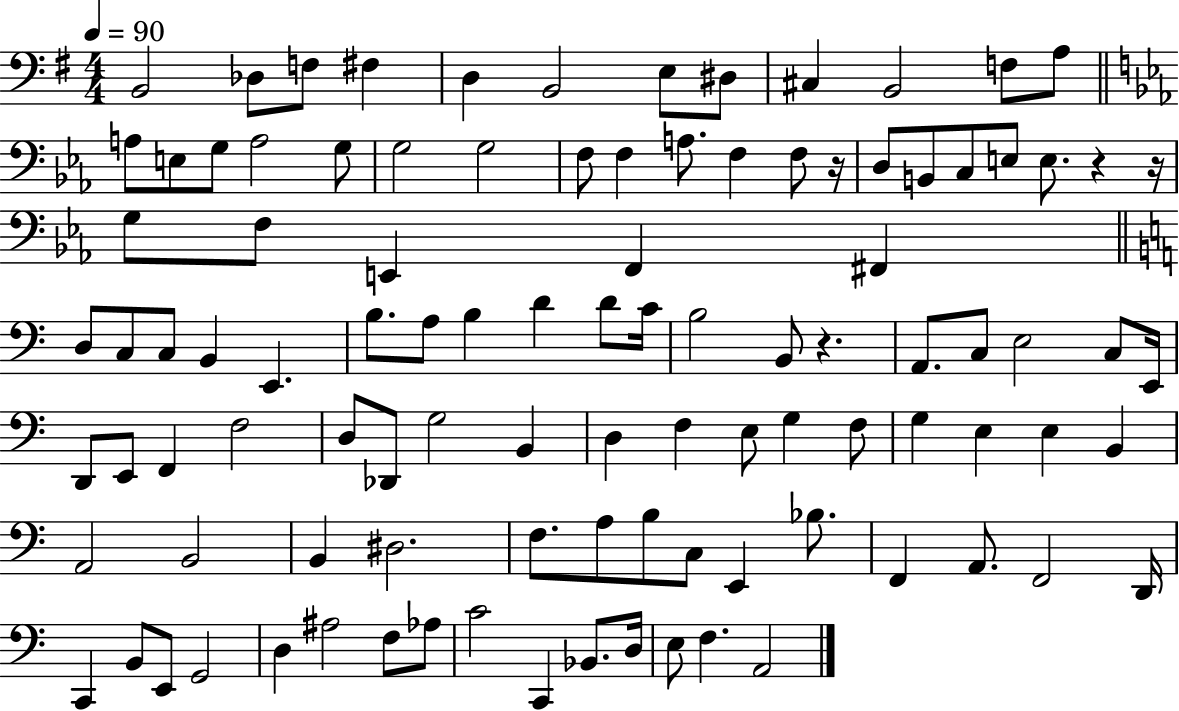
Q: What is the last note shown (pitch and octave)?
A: A2